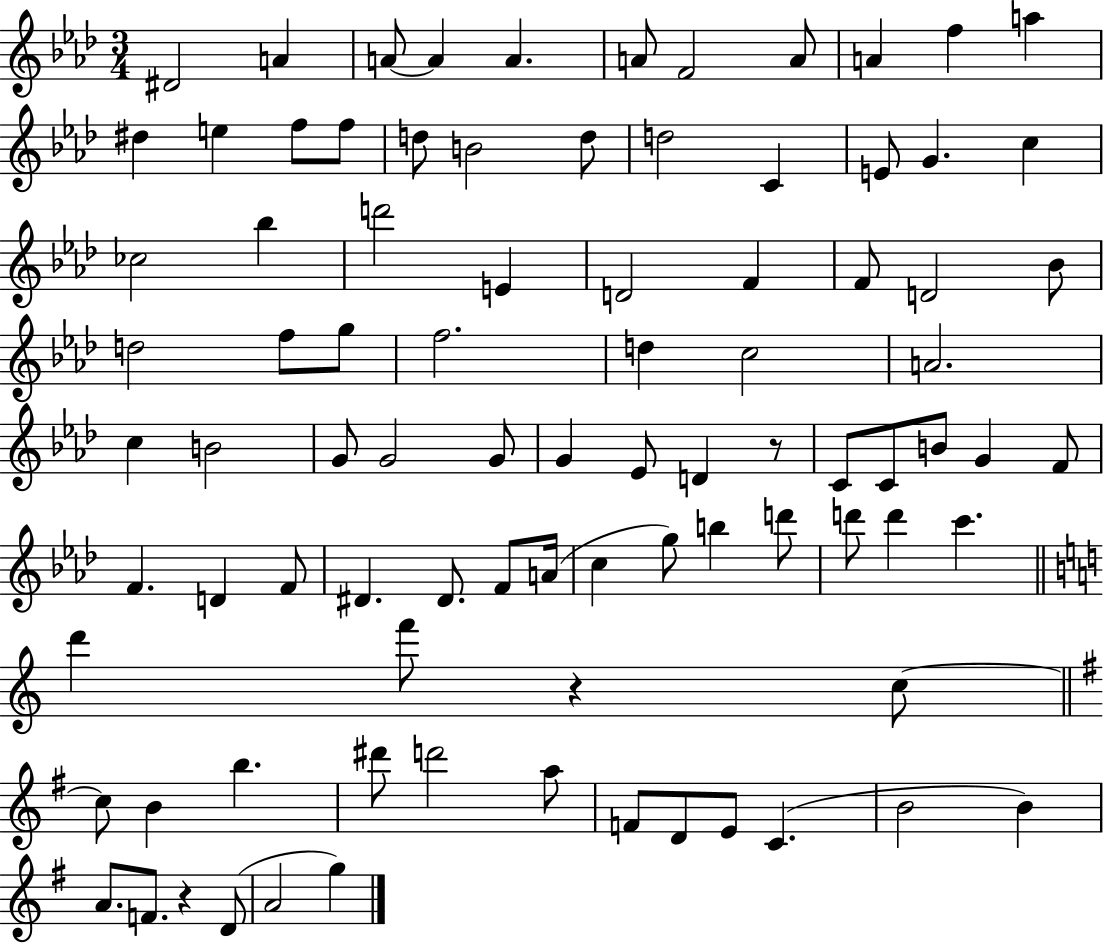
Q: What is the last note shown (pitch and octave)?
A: G5